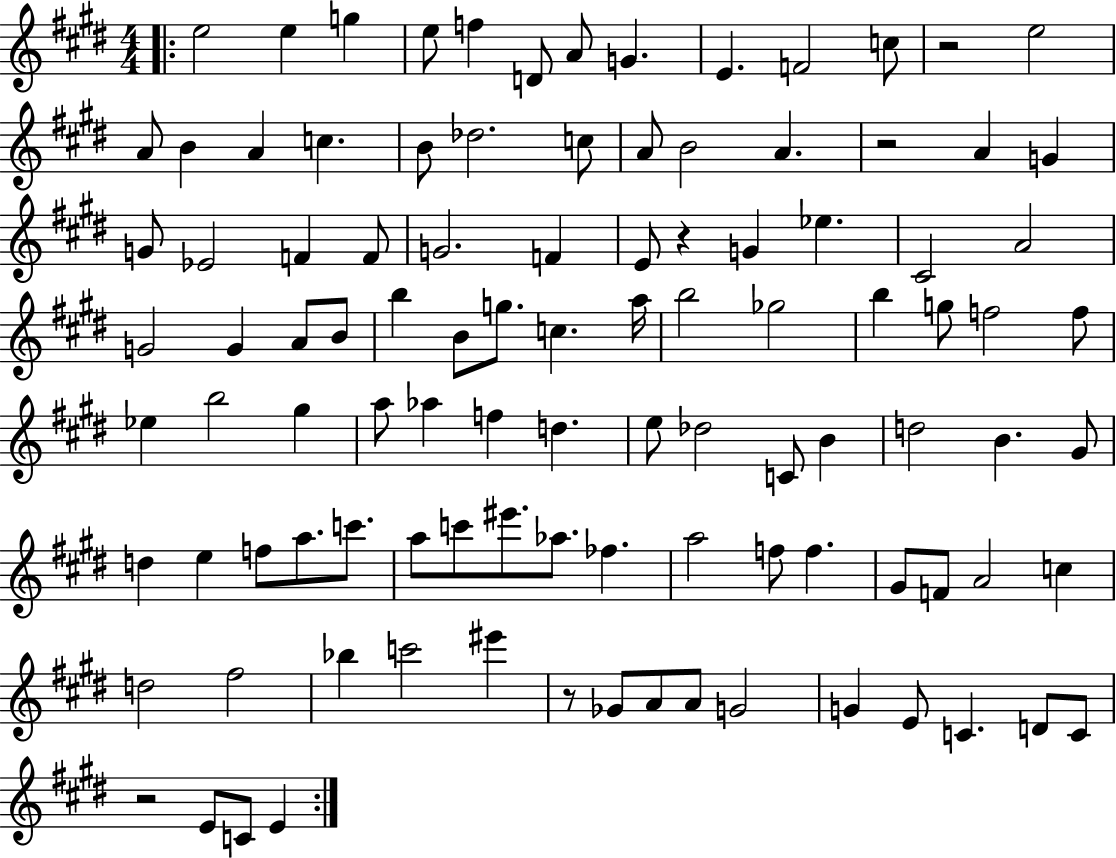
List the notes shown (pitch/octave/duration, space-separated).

E5/h E5/q G5/q E5/e F5/q D4/e A4/e G4/q. E4/q. F4/h C5/e R/h E5/h A4/e B4/q A4/q C5/q. B4/e Db5/h. C5/e A4/e B4/h A4/q. R/h A4/q G4/q G4/e Eb4/h F4/q F4/e G4/h. F4/q E4/e R/q G4/q Eb5/q. C#4/h A4/h G4/h G4/q A4/e B4/e B5/q B4/e G5/e. C5/q. A5/s B5/h Gb5/h B5/q G5/e F5/h F5/e Eb5/q B5/h G#5/q A5/e Ab5/q F5/q D5/q. E5/e Db5/h C4/e B4/q D5/h B4/q. G#4/e D5/q E5/q F5/e A5/e. C6/e. A5/e C6/e E#6/e. Ab5/e. Fb5/q. A5/h F5/e F5/q. G#4/e F4/e A4/h C5/q D5/h F#5/h Bb5/q C6/h E#6/q R/e Gb4/e A4/e A4/e G4/h G4/q E4/e C4/q. D4/e C4/e R/h E4/e C4/e E4/q